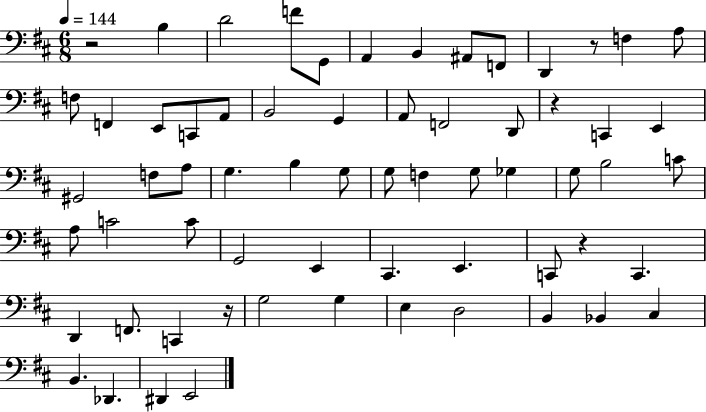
X:1
T:
M:6/8
L:1/8
Q:1/4=144
K:D clef=bass
z4 B,2 | D4 =F G,, | A,,2 B,,2 ^A,, =F,, | D,,2 z =F,2 A, |
=F, =F,,2 E,, =C,, A,, | B,,4 G,,2 | A,, =F,,4 D,, | z2 =C,,2 E,,2 |
^G,,4 =F, A, | G,3 B,2 G, | G, =F,2 G, _G,2 | G, B,4 =C |
A, =C4 =C | G,,4 E,,2 | C,,3 E,,3 | =C,, z2 =C,,3 |
D,,2 =F,,3/2 =C,,2 z/2 | G,4 G,2 | E,2 D,4 | B,,2 _B,,2 C,2 |
B,,3 _D,,3 | ^D,,2 E,,4 |]